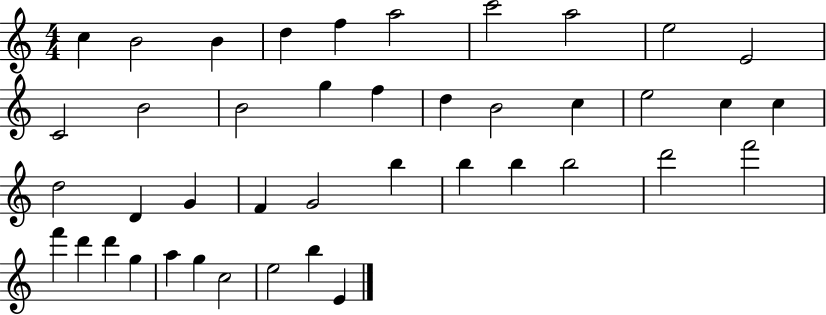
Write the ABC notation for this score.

X:1
T:
M:4/4
L:1/8
K:C
c2 B4 B2 | d2 f2 a4 | c'4 a4 | e4 E4 |
C4 B4 | B4 g2 f2 | d2 B4 c2 | e4 c2 c2 |
d4 D2 G2 | F2 G4 b2 | b2 b2 b4 | d'4 f'4 |
f'2 d'2 d'2 g2 | a2 g2 c4 | e4 b2 E2 |]